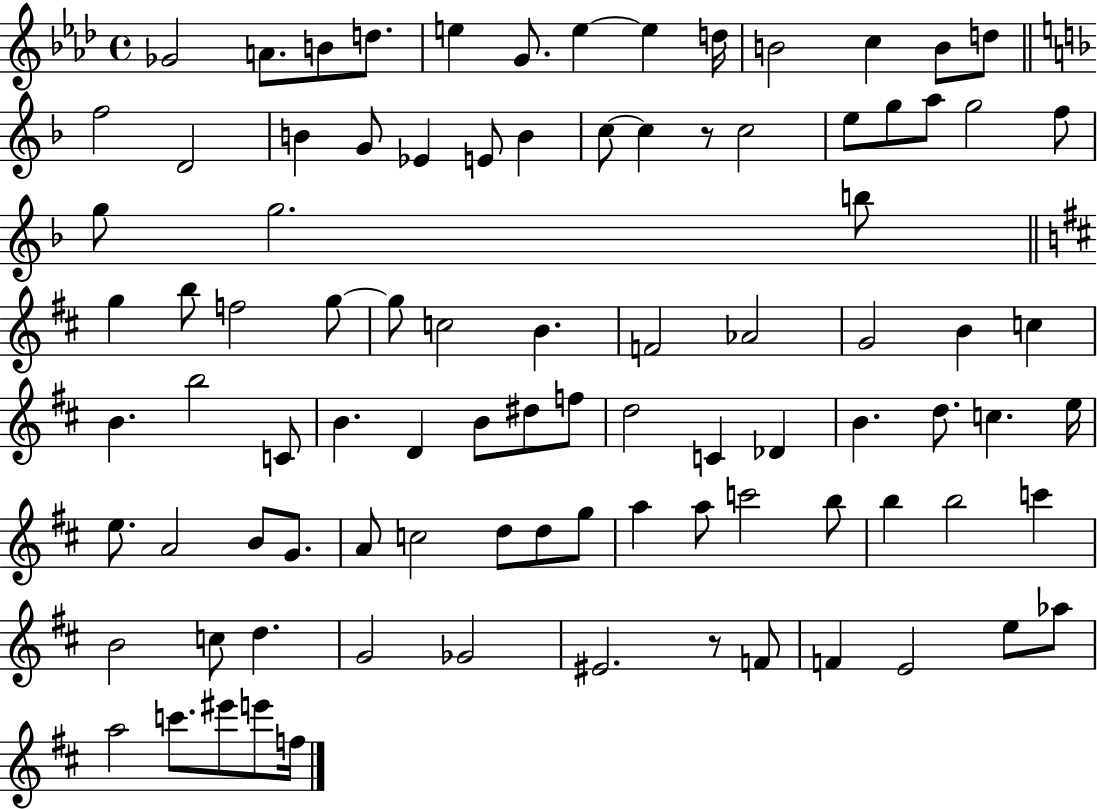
{
  \clef treble
  \time 4/4
  \defaultTimeSignature
  \key aes \major
  ges'2 a'8. b'8 d''8. | e''4 g'8. e''4~ e''4 d''16 | b'2 c''4 b'8 d''8 | \bar "||" \break \key f \major f''2 d'2 | b'4 g'8 ees'4 e'8 b'4 | c''8~ c''4 r8 c''2 | e''8 g''8 a''8 g''2 f''8 | \break g''8 g''2. b''8 | \bar "||" \break \key d \major g''4 b''8 f''2 g''8~ | g''8 c''2 b'4. | f'2 aes'2 | g'2 b'4 c''4 | \break b'4. b''2 c'8 | b'4. d'4 b'8 dis''8 f''8 | d''2 c'4 des'4 | b'4. d''8. c''4. e''16 | \break e''8. a'2 b'8 g'8. | a'8 c''2 d''8 d''8 g''8 | a''4 a''8 c'''2 b''8 | b''4 b''2 c'''4 | \break b'2 c''8 d''4. | g'2 ges'2 | eis'2. r8 f'8 | f'4 e'2 e''8 aes''8 | \break a''2 c'''8. eis'''8 e'''8 f''16 | \bar "|."
}